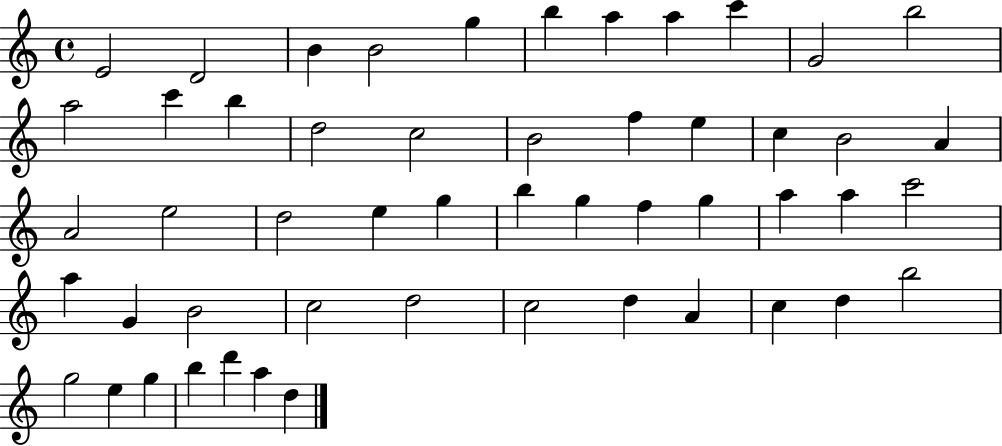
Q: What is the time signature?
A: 4/4